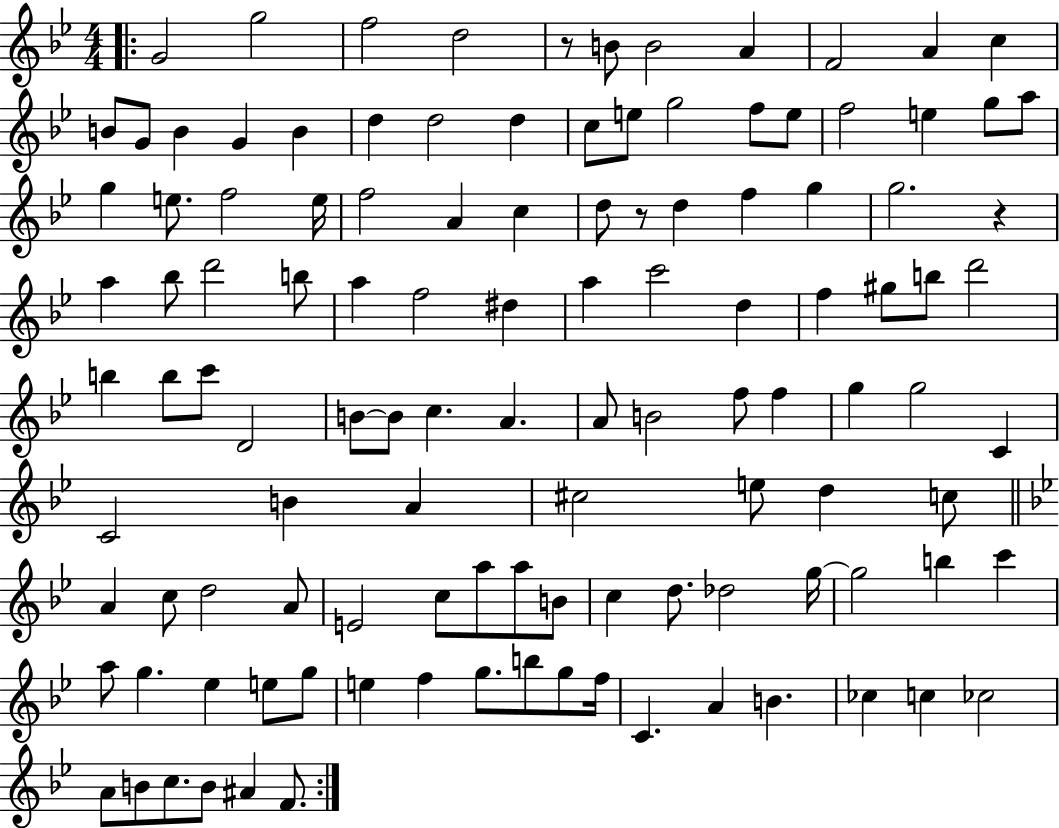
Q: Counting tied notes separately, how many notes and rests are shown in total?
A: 117